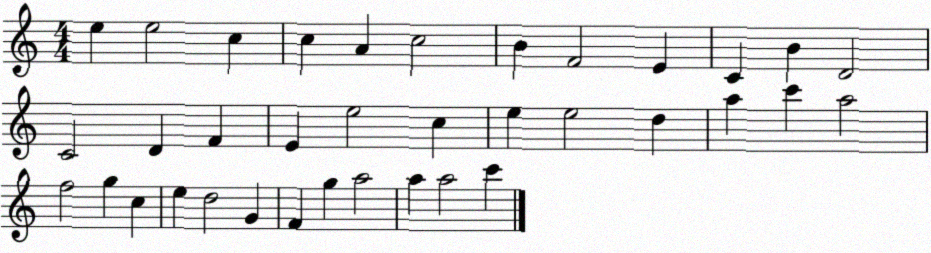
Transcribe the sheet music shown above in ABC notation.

X:1
T:
M:4/4
L:1/8
K:C
e2 e4 c2 | c2 A2 c4 | B2 F4 E2 | C2 B2 D4 |
C4 D2 F2 | E2 e4 c2 | e2 e4 d2 | a2 c'2 a4 |
f4 g2 c2 | e2 d4 G2 | F2 g2 a4 | a2 a4 c'2 |]